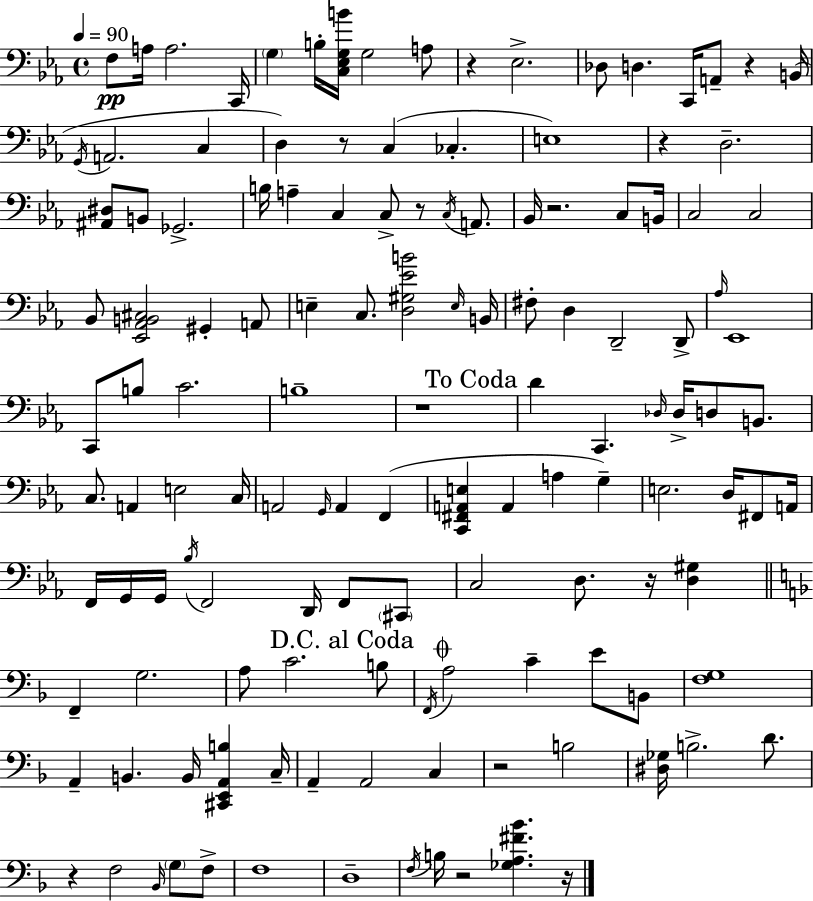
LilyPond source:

{
  \clef bass
  \time 4/4
  \defaultTimeSignature
  \key ees \major
  \tempo 4 = 90
  f8\pp a16 a2. c,16 | \parenthesize g4 b16-. <c ees g b'>16 g2 a8 | r4 ees2.-> | des8 d4. c,16 a,8-- r4 b,16( | \break \acciaccatura { g,16 } a,2. c4 | d4) r8 c4( ces4.-. | e1) | r4 d2.-- | \break <ais, dis>8 b,8 ges,2.-> | b16 a4-- c4 c8-> r8 \acciaccatura { c16 } a,8. | bes,16 r2. c8 b,16 | c2 c2 | \break bes,8 <ees, aes, b, cis>2 gis,4-. a,8 | e4-- c8. <d gis ees' b'>2 \grace { e16 } b,16 | fis8-. d4 d,2-- d,8-> | \grace { aes16 } ees,1 | \break c,8 b8 c'2. | b1-- | r1 | \once \override Score.RehearsalMark.break-visibility = #begin-of-line-invisible \once \override Score.RehearsalMark.self-alignment-X = #RIGHT \mark "To Coda" d'4 c,4. \grace { des16 } des16-> d8 b,8. | \break c8. a,4 e2 c16 | a,2 \grace { g,16 } a,4 f,4( | <c, fis, a, e>4 a,4 a4 g4--) | e2. d16 fis,8 a,16 | \break f,16 g,16 g,16 \acciaccatura { bes16 } f,2 d,16 f,8 \parenthesize cis,8 | c2 d8. r16 <d gis>4 | \bar "||" \break \key f \major f,4-- g2. | a8 c'2. b8 | \once \override Score.RehearsalMark.break-visibility = #begin-of-line-invisible \once \override Score.RehearsalMark.self-alignment-X = #RIGHT \mark "D.C. al Coda" \acciaccatura { f,16 } <>^\markup { \musicglyph "scripts.coda" } a2 c'4-- e'8 b,8 | <f g>1 | \break a,4-- b,4. b,16 <cis, e, a, b>4 c16-- | a,4-- a,2 c4 | r2 b2 | <dis ges>16 b2.-> d'8. | \break r4 f2 \grace { bes,16 } \parenthesize g8 f8-> | f1 | d1-- | \acciaccatura { f16 } b16 r2 <ges a fis' bes'>4. r16 | \break \bar "|."
}